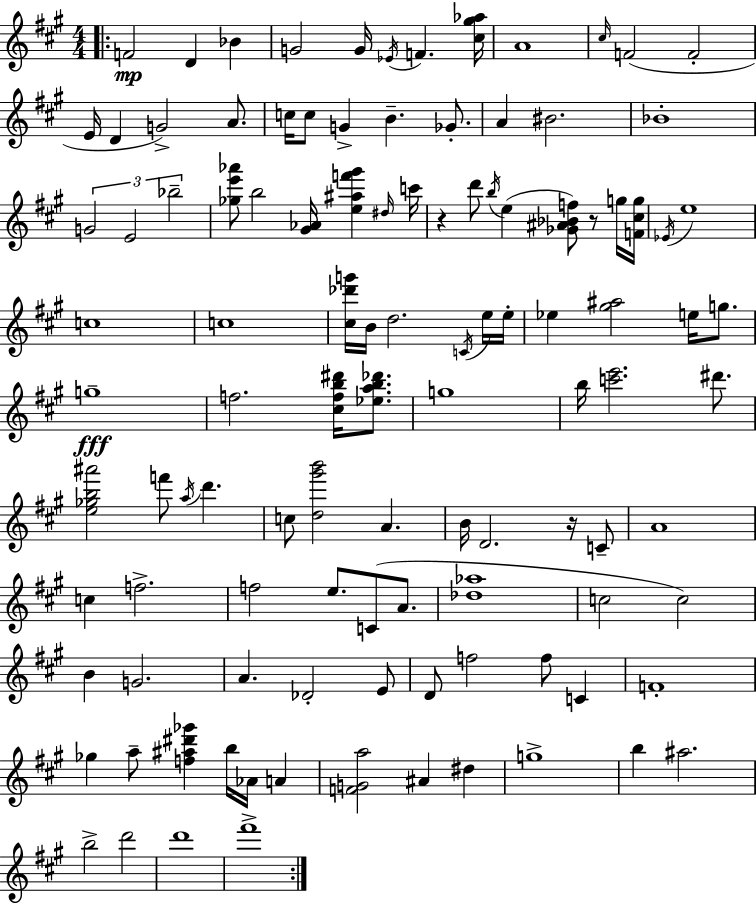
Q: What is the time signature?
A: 4/4